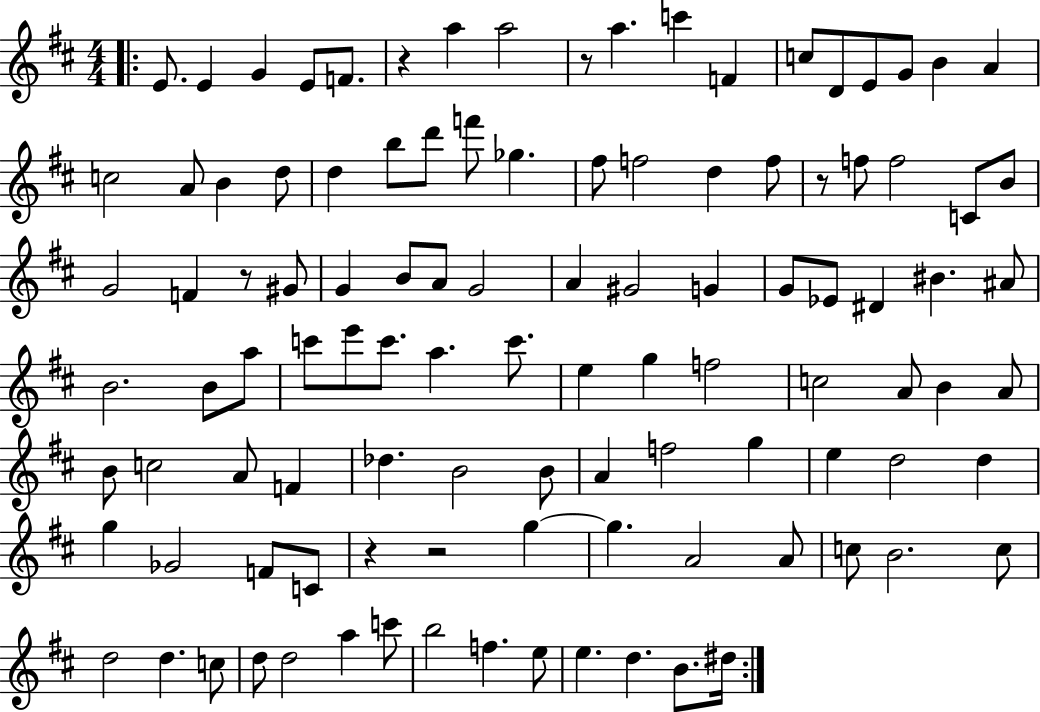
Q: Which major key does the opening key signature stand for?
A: D major